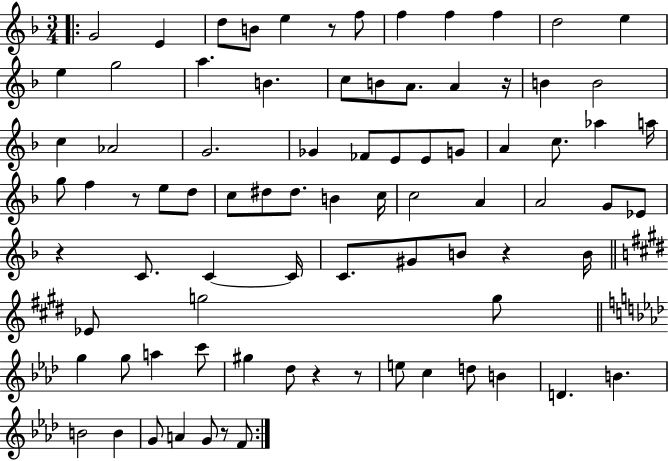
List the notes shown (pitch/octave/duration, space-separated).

G4/h E4/q D5/e B4/e E5/q R/e F5/e F5/q F5/q F5/q D5/h E5/q E5/q G5/h A5/q. B4/q. C5/e B4/e A4/e. A4/q R/s B4/q B4/h C5/q Ab4/h G4/h. Gb4/q Fb4/e E4/e E4/e G4/e A4/q C5/e. Ab5/q A5/s G5/e F5/q R/e E5/e D5/e C5/e D#5/e D#5/e. B4/q C5/s C5/h A4/q A4/h G4/e Eb4/e R/q C4/e. C4/q C4/s C4/e. G#4/e B4/e R/q B4/s Eb4/e G5/h G5/e G5/q G5/e A5/q C6/e G#5/q Db5/e R/q R/e E5/e C5/q D5/e B4/q D4/q. B4/q. B4/h B4/q G4/e A4/q G4/e R/e F4/e